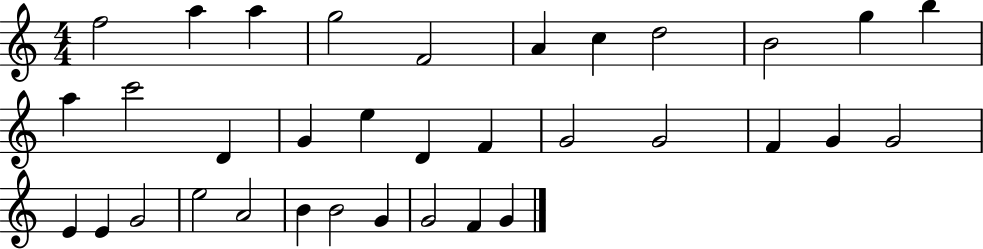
{
  \clef treble
  \numericTimeSignature
  \time 4/4
  \key c \major
  f''2 a''4 a''4 | g''2 f'2 | a'4 c''4 d''2 | b'2 g''4 b''4 | \break a''4 c'''2 d'4 | g'4 e''4 d'4 f'4 | g'2 g'2 | f'4 g'4 g'2 | \break e'4 e'4 g'2 | e''2 a'2 | b'4 b'2 g'4 | g'2 f'4 g'4 | \break \bar "|."
}